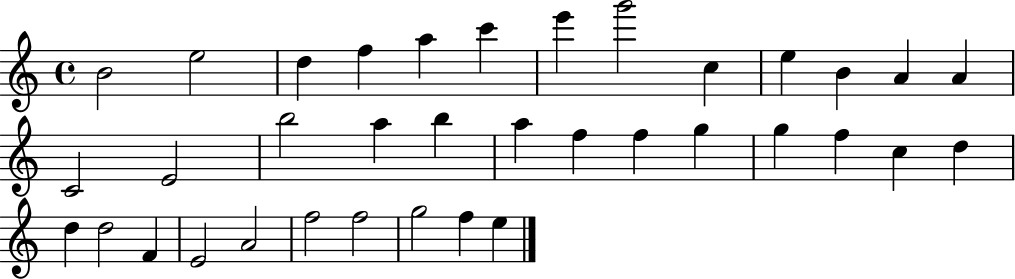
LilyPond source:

{
  \clef treble
  \time 4/4
  \defaultTimeSignature
  \key c \major
  b'2 e''2 | d''4 f''4 a''4 c'''4 | e'''4 g'''2 c''4 | e''4 b'4 a'4 a'4 | \break c'2 e'2 | b''2 a''4 b''4 | a''4 f''4 f''4 g''4 | g''4 f''4 c''4 d''4 | \break d''4 d''2 f'4 | e'2 a'2 | f''2 f''2 | g''2 f''4 e''4 | \break \bar "|."
}